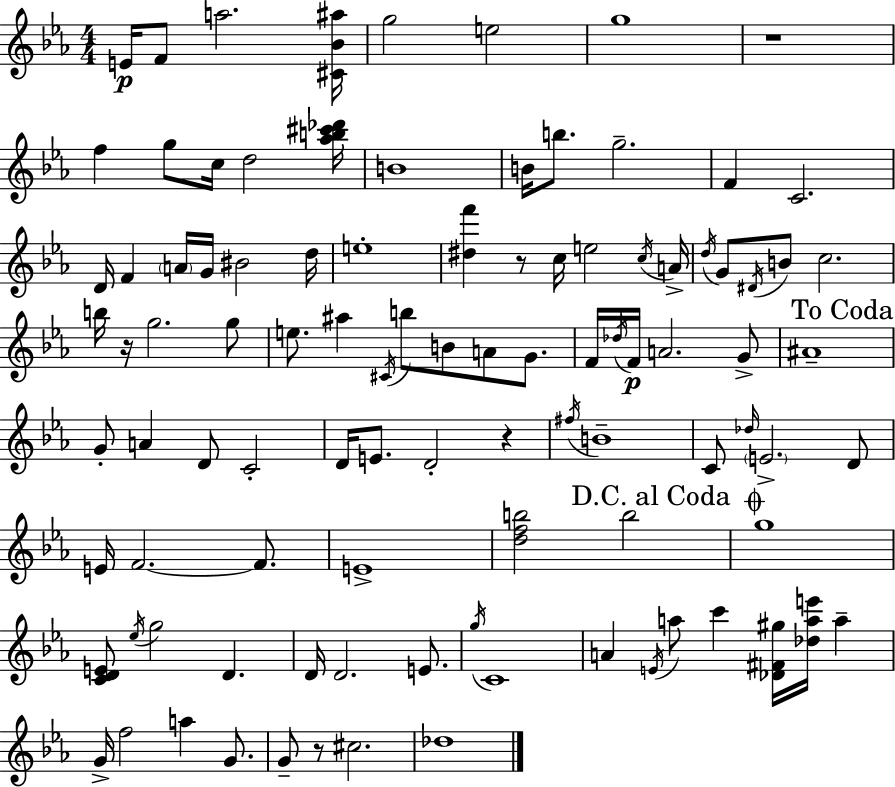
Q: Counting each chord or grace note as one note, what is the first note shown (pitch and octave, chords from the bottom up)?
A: E4